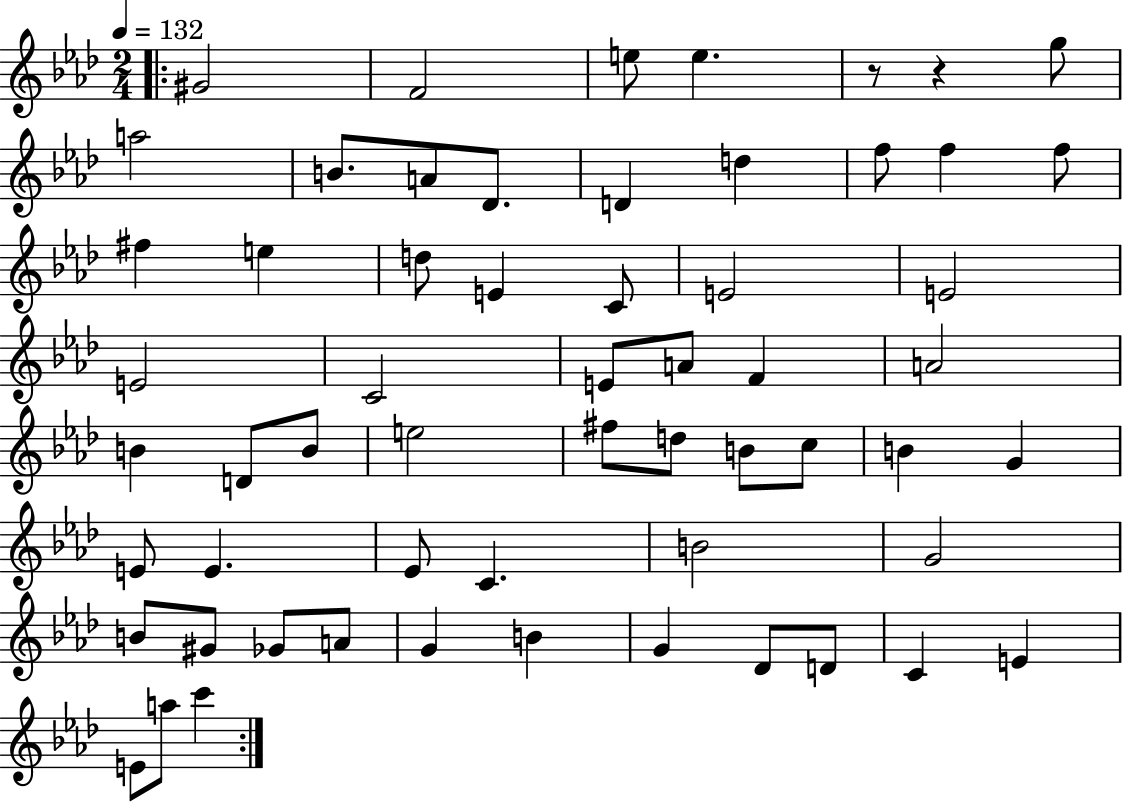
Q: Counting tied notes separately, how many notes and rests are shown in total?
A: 59